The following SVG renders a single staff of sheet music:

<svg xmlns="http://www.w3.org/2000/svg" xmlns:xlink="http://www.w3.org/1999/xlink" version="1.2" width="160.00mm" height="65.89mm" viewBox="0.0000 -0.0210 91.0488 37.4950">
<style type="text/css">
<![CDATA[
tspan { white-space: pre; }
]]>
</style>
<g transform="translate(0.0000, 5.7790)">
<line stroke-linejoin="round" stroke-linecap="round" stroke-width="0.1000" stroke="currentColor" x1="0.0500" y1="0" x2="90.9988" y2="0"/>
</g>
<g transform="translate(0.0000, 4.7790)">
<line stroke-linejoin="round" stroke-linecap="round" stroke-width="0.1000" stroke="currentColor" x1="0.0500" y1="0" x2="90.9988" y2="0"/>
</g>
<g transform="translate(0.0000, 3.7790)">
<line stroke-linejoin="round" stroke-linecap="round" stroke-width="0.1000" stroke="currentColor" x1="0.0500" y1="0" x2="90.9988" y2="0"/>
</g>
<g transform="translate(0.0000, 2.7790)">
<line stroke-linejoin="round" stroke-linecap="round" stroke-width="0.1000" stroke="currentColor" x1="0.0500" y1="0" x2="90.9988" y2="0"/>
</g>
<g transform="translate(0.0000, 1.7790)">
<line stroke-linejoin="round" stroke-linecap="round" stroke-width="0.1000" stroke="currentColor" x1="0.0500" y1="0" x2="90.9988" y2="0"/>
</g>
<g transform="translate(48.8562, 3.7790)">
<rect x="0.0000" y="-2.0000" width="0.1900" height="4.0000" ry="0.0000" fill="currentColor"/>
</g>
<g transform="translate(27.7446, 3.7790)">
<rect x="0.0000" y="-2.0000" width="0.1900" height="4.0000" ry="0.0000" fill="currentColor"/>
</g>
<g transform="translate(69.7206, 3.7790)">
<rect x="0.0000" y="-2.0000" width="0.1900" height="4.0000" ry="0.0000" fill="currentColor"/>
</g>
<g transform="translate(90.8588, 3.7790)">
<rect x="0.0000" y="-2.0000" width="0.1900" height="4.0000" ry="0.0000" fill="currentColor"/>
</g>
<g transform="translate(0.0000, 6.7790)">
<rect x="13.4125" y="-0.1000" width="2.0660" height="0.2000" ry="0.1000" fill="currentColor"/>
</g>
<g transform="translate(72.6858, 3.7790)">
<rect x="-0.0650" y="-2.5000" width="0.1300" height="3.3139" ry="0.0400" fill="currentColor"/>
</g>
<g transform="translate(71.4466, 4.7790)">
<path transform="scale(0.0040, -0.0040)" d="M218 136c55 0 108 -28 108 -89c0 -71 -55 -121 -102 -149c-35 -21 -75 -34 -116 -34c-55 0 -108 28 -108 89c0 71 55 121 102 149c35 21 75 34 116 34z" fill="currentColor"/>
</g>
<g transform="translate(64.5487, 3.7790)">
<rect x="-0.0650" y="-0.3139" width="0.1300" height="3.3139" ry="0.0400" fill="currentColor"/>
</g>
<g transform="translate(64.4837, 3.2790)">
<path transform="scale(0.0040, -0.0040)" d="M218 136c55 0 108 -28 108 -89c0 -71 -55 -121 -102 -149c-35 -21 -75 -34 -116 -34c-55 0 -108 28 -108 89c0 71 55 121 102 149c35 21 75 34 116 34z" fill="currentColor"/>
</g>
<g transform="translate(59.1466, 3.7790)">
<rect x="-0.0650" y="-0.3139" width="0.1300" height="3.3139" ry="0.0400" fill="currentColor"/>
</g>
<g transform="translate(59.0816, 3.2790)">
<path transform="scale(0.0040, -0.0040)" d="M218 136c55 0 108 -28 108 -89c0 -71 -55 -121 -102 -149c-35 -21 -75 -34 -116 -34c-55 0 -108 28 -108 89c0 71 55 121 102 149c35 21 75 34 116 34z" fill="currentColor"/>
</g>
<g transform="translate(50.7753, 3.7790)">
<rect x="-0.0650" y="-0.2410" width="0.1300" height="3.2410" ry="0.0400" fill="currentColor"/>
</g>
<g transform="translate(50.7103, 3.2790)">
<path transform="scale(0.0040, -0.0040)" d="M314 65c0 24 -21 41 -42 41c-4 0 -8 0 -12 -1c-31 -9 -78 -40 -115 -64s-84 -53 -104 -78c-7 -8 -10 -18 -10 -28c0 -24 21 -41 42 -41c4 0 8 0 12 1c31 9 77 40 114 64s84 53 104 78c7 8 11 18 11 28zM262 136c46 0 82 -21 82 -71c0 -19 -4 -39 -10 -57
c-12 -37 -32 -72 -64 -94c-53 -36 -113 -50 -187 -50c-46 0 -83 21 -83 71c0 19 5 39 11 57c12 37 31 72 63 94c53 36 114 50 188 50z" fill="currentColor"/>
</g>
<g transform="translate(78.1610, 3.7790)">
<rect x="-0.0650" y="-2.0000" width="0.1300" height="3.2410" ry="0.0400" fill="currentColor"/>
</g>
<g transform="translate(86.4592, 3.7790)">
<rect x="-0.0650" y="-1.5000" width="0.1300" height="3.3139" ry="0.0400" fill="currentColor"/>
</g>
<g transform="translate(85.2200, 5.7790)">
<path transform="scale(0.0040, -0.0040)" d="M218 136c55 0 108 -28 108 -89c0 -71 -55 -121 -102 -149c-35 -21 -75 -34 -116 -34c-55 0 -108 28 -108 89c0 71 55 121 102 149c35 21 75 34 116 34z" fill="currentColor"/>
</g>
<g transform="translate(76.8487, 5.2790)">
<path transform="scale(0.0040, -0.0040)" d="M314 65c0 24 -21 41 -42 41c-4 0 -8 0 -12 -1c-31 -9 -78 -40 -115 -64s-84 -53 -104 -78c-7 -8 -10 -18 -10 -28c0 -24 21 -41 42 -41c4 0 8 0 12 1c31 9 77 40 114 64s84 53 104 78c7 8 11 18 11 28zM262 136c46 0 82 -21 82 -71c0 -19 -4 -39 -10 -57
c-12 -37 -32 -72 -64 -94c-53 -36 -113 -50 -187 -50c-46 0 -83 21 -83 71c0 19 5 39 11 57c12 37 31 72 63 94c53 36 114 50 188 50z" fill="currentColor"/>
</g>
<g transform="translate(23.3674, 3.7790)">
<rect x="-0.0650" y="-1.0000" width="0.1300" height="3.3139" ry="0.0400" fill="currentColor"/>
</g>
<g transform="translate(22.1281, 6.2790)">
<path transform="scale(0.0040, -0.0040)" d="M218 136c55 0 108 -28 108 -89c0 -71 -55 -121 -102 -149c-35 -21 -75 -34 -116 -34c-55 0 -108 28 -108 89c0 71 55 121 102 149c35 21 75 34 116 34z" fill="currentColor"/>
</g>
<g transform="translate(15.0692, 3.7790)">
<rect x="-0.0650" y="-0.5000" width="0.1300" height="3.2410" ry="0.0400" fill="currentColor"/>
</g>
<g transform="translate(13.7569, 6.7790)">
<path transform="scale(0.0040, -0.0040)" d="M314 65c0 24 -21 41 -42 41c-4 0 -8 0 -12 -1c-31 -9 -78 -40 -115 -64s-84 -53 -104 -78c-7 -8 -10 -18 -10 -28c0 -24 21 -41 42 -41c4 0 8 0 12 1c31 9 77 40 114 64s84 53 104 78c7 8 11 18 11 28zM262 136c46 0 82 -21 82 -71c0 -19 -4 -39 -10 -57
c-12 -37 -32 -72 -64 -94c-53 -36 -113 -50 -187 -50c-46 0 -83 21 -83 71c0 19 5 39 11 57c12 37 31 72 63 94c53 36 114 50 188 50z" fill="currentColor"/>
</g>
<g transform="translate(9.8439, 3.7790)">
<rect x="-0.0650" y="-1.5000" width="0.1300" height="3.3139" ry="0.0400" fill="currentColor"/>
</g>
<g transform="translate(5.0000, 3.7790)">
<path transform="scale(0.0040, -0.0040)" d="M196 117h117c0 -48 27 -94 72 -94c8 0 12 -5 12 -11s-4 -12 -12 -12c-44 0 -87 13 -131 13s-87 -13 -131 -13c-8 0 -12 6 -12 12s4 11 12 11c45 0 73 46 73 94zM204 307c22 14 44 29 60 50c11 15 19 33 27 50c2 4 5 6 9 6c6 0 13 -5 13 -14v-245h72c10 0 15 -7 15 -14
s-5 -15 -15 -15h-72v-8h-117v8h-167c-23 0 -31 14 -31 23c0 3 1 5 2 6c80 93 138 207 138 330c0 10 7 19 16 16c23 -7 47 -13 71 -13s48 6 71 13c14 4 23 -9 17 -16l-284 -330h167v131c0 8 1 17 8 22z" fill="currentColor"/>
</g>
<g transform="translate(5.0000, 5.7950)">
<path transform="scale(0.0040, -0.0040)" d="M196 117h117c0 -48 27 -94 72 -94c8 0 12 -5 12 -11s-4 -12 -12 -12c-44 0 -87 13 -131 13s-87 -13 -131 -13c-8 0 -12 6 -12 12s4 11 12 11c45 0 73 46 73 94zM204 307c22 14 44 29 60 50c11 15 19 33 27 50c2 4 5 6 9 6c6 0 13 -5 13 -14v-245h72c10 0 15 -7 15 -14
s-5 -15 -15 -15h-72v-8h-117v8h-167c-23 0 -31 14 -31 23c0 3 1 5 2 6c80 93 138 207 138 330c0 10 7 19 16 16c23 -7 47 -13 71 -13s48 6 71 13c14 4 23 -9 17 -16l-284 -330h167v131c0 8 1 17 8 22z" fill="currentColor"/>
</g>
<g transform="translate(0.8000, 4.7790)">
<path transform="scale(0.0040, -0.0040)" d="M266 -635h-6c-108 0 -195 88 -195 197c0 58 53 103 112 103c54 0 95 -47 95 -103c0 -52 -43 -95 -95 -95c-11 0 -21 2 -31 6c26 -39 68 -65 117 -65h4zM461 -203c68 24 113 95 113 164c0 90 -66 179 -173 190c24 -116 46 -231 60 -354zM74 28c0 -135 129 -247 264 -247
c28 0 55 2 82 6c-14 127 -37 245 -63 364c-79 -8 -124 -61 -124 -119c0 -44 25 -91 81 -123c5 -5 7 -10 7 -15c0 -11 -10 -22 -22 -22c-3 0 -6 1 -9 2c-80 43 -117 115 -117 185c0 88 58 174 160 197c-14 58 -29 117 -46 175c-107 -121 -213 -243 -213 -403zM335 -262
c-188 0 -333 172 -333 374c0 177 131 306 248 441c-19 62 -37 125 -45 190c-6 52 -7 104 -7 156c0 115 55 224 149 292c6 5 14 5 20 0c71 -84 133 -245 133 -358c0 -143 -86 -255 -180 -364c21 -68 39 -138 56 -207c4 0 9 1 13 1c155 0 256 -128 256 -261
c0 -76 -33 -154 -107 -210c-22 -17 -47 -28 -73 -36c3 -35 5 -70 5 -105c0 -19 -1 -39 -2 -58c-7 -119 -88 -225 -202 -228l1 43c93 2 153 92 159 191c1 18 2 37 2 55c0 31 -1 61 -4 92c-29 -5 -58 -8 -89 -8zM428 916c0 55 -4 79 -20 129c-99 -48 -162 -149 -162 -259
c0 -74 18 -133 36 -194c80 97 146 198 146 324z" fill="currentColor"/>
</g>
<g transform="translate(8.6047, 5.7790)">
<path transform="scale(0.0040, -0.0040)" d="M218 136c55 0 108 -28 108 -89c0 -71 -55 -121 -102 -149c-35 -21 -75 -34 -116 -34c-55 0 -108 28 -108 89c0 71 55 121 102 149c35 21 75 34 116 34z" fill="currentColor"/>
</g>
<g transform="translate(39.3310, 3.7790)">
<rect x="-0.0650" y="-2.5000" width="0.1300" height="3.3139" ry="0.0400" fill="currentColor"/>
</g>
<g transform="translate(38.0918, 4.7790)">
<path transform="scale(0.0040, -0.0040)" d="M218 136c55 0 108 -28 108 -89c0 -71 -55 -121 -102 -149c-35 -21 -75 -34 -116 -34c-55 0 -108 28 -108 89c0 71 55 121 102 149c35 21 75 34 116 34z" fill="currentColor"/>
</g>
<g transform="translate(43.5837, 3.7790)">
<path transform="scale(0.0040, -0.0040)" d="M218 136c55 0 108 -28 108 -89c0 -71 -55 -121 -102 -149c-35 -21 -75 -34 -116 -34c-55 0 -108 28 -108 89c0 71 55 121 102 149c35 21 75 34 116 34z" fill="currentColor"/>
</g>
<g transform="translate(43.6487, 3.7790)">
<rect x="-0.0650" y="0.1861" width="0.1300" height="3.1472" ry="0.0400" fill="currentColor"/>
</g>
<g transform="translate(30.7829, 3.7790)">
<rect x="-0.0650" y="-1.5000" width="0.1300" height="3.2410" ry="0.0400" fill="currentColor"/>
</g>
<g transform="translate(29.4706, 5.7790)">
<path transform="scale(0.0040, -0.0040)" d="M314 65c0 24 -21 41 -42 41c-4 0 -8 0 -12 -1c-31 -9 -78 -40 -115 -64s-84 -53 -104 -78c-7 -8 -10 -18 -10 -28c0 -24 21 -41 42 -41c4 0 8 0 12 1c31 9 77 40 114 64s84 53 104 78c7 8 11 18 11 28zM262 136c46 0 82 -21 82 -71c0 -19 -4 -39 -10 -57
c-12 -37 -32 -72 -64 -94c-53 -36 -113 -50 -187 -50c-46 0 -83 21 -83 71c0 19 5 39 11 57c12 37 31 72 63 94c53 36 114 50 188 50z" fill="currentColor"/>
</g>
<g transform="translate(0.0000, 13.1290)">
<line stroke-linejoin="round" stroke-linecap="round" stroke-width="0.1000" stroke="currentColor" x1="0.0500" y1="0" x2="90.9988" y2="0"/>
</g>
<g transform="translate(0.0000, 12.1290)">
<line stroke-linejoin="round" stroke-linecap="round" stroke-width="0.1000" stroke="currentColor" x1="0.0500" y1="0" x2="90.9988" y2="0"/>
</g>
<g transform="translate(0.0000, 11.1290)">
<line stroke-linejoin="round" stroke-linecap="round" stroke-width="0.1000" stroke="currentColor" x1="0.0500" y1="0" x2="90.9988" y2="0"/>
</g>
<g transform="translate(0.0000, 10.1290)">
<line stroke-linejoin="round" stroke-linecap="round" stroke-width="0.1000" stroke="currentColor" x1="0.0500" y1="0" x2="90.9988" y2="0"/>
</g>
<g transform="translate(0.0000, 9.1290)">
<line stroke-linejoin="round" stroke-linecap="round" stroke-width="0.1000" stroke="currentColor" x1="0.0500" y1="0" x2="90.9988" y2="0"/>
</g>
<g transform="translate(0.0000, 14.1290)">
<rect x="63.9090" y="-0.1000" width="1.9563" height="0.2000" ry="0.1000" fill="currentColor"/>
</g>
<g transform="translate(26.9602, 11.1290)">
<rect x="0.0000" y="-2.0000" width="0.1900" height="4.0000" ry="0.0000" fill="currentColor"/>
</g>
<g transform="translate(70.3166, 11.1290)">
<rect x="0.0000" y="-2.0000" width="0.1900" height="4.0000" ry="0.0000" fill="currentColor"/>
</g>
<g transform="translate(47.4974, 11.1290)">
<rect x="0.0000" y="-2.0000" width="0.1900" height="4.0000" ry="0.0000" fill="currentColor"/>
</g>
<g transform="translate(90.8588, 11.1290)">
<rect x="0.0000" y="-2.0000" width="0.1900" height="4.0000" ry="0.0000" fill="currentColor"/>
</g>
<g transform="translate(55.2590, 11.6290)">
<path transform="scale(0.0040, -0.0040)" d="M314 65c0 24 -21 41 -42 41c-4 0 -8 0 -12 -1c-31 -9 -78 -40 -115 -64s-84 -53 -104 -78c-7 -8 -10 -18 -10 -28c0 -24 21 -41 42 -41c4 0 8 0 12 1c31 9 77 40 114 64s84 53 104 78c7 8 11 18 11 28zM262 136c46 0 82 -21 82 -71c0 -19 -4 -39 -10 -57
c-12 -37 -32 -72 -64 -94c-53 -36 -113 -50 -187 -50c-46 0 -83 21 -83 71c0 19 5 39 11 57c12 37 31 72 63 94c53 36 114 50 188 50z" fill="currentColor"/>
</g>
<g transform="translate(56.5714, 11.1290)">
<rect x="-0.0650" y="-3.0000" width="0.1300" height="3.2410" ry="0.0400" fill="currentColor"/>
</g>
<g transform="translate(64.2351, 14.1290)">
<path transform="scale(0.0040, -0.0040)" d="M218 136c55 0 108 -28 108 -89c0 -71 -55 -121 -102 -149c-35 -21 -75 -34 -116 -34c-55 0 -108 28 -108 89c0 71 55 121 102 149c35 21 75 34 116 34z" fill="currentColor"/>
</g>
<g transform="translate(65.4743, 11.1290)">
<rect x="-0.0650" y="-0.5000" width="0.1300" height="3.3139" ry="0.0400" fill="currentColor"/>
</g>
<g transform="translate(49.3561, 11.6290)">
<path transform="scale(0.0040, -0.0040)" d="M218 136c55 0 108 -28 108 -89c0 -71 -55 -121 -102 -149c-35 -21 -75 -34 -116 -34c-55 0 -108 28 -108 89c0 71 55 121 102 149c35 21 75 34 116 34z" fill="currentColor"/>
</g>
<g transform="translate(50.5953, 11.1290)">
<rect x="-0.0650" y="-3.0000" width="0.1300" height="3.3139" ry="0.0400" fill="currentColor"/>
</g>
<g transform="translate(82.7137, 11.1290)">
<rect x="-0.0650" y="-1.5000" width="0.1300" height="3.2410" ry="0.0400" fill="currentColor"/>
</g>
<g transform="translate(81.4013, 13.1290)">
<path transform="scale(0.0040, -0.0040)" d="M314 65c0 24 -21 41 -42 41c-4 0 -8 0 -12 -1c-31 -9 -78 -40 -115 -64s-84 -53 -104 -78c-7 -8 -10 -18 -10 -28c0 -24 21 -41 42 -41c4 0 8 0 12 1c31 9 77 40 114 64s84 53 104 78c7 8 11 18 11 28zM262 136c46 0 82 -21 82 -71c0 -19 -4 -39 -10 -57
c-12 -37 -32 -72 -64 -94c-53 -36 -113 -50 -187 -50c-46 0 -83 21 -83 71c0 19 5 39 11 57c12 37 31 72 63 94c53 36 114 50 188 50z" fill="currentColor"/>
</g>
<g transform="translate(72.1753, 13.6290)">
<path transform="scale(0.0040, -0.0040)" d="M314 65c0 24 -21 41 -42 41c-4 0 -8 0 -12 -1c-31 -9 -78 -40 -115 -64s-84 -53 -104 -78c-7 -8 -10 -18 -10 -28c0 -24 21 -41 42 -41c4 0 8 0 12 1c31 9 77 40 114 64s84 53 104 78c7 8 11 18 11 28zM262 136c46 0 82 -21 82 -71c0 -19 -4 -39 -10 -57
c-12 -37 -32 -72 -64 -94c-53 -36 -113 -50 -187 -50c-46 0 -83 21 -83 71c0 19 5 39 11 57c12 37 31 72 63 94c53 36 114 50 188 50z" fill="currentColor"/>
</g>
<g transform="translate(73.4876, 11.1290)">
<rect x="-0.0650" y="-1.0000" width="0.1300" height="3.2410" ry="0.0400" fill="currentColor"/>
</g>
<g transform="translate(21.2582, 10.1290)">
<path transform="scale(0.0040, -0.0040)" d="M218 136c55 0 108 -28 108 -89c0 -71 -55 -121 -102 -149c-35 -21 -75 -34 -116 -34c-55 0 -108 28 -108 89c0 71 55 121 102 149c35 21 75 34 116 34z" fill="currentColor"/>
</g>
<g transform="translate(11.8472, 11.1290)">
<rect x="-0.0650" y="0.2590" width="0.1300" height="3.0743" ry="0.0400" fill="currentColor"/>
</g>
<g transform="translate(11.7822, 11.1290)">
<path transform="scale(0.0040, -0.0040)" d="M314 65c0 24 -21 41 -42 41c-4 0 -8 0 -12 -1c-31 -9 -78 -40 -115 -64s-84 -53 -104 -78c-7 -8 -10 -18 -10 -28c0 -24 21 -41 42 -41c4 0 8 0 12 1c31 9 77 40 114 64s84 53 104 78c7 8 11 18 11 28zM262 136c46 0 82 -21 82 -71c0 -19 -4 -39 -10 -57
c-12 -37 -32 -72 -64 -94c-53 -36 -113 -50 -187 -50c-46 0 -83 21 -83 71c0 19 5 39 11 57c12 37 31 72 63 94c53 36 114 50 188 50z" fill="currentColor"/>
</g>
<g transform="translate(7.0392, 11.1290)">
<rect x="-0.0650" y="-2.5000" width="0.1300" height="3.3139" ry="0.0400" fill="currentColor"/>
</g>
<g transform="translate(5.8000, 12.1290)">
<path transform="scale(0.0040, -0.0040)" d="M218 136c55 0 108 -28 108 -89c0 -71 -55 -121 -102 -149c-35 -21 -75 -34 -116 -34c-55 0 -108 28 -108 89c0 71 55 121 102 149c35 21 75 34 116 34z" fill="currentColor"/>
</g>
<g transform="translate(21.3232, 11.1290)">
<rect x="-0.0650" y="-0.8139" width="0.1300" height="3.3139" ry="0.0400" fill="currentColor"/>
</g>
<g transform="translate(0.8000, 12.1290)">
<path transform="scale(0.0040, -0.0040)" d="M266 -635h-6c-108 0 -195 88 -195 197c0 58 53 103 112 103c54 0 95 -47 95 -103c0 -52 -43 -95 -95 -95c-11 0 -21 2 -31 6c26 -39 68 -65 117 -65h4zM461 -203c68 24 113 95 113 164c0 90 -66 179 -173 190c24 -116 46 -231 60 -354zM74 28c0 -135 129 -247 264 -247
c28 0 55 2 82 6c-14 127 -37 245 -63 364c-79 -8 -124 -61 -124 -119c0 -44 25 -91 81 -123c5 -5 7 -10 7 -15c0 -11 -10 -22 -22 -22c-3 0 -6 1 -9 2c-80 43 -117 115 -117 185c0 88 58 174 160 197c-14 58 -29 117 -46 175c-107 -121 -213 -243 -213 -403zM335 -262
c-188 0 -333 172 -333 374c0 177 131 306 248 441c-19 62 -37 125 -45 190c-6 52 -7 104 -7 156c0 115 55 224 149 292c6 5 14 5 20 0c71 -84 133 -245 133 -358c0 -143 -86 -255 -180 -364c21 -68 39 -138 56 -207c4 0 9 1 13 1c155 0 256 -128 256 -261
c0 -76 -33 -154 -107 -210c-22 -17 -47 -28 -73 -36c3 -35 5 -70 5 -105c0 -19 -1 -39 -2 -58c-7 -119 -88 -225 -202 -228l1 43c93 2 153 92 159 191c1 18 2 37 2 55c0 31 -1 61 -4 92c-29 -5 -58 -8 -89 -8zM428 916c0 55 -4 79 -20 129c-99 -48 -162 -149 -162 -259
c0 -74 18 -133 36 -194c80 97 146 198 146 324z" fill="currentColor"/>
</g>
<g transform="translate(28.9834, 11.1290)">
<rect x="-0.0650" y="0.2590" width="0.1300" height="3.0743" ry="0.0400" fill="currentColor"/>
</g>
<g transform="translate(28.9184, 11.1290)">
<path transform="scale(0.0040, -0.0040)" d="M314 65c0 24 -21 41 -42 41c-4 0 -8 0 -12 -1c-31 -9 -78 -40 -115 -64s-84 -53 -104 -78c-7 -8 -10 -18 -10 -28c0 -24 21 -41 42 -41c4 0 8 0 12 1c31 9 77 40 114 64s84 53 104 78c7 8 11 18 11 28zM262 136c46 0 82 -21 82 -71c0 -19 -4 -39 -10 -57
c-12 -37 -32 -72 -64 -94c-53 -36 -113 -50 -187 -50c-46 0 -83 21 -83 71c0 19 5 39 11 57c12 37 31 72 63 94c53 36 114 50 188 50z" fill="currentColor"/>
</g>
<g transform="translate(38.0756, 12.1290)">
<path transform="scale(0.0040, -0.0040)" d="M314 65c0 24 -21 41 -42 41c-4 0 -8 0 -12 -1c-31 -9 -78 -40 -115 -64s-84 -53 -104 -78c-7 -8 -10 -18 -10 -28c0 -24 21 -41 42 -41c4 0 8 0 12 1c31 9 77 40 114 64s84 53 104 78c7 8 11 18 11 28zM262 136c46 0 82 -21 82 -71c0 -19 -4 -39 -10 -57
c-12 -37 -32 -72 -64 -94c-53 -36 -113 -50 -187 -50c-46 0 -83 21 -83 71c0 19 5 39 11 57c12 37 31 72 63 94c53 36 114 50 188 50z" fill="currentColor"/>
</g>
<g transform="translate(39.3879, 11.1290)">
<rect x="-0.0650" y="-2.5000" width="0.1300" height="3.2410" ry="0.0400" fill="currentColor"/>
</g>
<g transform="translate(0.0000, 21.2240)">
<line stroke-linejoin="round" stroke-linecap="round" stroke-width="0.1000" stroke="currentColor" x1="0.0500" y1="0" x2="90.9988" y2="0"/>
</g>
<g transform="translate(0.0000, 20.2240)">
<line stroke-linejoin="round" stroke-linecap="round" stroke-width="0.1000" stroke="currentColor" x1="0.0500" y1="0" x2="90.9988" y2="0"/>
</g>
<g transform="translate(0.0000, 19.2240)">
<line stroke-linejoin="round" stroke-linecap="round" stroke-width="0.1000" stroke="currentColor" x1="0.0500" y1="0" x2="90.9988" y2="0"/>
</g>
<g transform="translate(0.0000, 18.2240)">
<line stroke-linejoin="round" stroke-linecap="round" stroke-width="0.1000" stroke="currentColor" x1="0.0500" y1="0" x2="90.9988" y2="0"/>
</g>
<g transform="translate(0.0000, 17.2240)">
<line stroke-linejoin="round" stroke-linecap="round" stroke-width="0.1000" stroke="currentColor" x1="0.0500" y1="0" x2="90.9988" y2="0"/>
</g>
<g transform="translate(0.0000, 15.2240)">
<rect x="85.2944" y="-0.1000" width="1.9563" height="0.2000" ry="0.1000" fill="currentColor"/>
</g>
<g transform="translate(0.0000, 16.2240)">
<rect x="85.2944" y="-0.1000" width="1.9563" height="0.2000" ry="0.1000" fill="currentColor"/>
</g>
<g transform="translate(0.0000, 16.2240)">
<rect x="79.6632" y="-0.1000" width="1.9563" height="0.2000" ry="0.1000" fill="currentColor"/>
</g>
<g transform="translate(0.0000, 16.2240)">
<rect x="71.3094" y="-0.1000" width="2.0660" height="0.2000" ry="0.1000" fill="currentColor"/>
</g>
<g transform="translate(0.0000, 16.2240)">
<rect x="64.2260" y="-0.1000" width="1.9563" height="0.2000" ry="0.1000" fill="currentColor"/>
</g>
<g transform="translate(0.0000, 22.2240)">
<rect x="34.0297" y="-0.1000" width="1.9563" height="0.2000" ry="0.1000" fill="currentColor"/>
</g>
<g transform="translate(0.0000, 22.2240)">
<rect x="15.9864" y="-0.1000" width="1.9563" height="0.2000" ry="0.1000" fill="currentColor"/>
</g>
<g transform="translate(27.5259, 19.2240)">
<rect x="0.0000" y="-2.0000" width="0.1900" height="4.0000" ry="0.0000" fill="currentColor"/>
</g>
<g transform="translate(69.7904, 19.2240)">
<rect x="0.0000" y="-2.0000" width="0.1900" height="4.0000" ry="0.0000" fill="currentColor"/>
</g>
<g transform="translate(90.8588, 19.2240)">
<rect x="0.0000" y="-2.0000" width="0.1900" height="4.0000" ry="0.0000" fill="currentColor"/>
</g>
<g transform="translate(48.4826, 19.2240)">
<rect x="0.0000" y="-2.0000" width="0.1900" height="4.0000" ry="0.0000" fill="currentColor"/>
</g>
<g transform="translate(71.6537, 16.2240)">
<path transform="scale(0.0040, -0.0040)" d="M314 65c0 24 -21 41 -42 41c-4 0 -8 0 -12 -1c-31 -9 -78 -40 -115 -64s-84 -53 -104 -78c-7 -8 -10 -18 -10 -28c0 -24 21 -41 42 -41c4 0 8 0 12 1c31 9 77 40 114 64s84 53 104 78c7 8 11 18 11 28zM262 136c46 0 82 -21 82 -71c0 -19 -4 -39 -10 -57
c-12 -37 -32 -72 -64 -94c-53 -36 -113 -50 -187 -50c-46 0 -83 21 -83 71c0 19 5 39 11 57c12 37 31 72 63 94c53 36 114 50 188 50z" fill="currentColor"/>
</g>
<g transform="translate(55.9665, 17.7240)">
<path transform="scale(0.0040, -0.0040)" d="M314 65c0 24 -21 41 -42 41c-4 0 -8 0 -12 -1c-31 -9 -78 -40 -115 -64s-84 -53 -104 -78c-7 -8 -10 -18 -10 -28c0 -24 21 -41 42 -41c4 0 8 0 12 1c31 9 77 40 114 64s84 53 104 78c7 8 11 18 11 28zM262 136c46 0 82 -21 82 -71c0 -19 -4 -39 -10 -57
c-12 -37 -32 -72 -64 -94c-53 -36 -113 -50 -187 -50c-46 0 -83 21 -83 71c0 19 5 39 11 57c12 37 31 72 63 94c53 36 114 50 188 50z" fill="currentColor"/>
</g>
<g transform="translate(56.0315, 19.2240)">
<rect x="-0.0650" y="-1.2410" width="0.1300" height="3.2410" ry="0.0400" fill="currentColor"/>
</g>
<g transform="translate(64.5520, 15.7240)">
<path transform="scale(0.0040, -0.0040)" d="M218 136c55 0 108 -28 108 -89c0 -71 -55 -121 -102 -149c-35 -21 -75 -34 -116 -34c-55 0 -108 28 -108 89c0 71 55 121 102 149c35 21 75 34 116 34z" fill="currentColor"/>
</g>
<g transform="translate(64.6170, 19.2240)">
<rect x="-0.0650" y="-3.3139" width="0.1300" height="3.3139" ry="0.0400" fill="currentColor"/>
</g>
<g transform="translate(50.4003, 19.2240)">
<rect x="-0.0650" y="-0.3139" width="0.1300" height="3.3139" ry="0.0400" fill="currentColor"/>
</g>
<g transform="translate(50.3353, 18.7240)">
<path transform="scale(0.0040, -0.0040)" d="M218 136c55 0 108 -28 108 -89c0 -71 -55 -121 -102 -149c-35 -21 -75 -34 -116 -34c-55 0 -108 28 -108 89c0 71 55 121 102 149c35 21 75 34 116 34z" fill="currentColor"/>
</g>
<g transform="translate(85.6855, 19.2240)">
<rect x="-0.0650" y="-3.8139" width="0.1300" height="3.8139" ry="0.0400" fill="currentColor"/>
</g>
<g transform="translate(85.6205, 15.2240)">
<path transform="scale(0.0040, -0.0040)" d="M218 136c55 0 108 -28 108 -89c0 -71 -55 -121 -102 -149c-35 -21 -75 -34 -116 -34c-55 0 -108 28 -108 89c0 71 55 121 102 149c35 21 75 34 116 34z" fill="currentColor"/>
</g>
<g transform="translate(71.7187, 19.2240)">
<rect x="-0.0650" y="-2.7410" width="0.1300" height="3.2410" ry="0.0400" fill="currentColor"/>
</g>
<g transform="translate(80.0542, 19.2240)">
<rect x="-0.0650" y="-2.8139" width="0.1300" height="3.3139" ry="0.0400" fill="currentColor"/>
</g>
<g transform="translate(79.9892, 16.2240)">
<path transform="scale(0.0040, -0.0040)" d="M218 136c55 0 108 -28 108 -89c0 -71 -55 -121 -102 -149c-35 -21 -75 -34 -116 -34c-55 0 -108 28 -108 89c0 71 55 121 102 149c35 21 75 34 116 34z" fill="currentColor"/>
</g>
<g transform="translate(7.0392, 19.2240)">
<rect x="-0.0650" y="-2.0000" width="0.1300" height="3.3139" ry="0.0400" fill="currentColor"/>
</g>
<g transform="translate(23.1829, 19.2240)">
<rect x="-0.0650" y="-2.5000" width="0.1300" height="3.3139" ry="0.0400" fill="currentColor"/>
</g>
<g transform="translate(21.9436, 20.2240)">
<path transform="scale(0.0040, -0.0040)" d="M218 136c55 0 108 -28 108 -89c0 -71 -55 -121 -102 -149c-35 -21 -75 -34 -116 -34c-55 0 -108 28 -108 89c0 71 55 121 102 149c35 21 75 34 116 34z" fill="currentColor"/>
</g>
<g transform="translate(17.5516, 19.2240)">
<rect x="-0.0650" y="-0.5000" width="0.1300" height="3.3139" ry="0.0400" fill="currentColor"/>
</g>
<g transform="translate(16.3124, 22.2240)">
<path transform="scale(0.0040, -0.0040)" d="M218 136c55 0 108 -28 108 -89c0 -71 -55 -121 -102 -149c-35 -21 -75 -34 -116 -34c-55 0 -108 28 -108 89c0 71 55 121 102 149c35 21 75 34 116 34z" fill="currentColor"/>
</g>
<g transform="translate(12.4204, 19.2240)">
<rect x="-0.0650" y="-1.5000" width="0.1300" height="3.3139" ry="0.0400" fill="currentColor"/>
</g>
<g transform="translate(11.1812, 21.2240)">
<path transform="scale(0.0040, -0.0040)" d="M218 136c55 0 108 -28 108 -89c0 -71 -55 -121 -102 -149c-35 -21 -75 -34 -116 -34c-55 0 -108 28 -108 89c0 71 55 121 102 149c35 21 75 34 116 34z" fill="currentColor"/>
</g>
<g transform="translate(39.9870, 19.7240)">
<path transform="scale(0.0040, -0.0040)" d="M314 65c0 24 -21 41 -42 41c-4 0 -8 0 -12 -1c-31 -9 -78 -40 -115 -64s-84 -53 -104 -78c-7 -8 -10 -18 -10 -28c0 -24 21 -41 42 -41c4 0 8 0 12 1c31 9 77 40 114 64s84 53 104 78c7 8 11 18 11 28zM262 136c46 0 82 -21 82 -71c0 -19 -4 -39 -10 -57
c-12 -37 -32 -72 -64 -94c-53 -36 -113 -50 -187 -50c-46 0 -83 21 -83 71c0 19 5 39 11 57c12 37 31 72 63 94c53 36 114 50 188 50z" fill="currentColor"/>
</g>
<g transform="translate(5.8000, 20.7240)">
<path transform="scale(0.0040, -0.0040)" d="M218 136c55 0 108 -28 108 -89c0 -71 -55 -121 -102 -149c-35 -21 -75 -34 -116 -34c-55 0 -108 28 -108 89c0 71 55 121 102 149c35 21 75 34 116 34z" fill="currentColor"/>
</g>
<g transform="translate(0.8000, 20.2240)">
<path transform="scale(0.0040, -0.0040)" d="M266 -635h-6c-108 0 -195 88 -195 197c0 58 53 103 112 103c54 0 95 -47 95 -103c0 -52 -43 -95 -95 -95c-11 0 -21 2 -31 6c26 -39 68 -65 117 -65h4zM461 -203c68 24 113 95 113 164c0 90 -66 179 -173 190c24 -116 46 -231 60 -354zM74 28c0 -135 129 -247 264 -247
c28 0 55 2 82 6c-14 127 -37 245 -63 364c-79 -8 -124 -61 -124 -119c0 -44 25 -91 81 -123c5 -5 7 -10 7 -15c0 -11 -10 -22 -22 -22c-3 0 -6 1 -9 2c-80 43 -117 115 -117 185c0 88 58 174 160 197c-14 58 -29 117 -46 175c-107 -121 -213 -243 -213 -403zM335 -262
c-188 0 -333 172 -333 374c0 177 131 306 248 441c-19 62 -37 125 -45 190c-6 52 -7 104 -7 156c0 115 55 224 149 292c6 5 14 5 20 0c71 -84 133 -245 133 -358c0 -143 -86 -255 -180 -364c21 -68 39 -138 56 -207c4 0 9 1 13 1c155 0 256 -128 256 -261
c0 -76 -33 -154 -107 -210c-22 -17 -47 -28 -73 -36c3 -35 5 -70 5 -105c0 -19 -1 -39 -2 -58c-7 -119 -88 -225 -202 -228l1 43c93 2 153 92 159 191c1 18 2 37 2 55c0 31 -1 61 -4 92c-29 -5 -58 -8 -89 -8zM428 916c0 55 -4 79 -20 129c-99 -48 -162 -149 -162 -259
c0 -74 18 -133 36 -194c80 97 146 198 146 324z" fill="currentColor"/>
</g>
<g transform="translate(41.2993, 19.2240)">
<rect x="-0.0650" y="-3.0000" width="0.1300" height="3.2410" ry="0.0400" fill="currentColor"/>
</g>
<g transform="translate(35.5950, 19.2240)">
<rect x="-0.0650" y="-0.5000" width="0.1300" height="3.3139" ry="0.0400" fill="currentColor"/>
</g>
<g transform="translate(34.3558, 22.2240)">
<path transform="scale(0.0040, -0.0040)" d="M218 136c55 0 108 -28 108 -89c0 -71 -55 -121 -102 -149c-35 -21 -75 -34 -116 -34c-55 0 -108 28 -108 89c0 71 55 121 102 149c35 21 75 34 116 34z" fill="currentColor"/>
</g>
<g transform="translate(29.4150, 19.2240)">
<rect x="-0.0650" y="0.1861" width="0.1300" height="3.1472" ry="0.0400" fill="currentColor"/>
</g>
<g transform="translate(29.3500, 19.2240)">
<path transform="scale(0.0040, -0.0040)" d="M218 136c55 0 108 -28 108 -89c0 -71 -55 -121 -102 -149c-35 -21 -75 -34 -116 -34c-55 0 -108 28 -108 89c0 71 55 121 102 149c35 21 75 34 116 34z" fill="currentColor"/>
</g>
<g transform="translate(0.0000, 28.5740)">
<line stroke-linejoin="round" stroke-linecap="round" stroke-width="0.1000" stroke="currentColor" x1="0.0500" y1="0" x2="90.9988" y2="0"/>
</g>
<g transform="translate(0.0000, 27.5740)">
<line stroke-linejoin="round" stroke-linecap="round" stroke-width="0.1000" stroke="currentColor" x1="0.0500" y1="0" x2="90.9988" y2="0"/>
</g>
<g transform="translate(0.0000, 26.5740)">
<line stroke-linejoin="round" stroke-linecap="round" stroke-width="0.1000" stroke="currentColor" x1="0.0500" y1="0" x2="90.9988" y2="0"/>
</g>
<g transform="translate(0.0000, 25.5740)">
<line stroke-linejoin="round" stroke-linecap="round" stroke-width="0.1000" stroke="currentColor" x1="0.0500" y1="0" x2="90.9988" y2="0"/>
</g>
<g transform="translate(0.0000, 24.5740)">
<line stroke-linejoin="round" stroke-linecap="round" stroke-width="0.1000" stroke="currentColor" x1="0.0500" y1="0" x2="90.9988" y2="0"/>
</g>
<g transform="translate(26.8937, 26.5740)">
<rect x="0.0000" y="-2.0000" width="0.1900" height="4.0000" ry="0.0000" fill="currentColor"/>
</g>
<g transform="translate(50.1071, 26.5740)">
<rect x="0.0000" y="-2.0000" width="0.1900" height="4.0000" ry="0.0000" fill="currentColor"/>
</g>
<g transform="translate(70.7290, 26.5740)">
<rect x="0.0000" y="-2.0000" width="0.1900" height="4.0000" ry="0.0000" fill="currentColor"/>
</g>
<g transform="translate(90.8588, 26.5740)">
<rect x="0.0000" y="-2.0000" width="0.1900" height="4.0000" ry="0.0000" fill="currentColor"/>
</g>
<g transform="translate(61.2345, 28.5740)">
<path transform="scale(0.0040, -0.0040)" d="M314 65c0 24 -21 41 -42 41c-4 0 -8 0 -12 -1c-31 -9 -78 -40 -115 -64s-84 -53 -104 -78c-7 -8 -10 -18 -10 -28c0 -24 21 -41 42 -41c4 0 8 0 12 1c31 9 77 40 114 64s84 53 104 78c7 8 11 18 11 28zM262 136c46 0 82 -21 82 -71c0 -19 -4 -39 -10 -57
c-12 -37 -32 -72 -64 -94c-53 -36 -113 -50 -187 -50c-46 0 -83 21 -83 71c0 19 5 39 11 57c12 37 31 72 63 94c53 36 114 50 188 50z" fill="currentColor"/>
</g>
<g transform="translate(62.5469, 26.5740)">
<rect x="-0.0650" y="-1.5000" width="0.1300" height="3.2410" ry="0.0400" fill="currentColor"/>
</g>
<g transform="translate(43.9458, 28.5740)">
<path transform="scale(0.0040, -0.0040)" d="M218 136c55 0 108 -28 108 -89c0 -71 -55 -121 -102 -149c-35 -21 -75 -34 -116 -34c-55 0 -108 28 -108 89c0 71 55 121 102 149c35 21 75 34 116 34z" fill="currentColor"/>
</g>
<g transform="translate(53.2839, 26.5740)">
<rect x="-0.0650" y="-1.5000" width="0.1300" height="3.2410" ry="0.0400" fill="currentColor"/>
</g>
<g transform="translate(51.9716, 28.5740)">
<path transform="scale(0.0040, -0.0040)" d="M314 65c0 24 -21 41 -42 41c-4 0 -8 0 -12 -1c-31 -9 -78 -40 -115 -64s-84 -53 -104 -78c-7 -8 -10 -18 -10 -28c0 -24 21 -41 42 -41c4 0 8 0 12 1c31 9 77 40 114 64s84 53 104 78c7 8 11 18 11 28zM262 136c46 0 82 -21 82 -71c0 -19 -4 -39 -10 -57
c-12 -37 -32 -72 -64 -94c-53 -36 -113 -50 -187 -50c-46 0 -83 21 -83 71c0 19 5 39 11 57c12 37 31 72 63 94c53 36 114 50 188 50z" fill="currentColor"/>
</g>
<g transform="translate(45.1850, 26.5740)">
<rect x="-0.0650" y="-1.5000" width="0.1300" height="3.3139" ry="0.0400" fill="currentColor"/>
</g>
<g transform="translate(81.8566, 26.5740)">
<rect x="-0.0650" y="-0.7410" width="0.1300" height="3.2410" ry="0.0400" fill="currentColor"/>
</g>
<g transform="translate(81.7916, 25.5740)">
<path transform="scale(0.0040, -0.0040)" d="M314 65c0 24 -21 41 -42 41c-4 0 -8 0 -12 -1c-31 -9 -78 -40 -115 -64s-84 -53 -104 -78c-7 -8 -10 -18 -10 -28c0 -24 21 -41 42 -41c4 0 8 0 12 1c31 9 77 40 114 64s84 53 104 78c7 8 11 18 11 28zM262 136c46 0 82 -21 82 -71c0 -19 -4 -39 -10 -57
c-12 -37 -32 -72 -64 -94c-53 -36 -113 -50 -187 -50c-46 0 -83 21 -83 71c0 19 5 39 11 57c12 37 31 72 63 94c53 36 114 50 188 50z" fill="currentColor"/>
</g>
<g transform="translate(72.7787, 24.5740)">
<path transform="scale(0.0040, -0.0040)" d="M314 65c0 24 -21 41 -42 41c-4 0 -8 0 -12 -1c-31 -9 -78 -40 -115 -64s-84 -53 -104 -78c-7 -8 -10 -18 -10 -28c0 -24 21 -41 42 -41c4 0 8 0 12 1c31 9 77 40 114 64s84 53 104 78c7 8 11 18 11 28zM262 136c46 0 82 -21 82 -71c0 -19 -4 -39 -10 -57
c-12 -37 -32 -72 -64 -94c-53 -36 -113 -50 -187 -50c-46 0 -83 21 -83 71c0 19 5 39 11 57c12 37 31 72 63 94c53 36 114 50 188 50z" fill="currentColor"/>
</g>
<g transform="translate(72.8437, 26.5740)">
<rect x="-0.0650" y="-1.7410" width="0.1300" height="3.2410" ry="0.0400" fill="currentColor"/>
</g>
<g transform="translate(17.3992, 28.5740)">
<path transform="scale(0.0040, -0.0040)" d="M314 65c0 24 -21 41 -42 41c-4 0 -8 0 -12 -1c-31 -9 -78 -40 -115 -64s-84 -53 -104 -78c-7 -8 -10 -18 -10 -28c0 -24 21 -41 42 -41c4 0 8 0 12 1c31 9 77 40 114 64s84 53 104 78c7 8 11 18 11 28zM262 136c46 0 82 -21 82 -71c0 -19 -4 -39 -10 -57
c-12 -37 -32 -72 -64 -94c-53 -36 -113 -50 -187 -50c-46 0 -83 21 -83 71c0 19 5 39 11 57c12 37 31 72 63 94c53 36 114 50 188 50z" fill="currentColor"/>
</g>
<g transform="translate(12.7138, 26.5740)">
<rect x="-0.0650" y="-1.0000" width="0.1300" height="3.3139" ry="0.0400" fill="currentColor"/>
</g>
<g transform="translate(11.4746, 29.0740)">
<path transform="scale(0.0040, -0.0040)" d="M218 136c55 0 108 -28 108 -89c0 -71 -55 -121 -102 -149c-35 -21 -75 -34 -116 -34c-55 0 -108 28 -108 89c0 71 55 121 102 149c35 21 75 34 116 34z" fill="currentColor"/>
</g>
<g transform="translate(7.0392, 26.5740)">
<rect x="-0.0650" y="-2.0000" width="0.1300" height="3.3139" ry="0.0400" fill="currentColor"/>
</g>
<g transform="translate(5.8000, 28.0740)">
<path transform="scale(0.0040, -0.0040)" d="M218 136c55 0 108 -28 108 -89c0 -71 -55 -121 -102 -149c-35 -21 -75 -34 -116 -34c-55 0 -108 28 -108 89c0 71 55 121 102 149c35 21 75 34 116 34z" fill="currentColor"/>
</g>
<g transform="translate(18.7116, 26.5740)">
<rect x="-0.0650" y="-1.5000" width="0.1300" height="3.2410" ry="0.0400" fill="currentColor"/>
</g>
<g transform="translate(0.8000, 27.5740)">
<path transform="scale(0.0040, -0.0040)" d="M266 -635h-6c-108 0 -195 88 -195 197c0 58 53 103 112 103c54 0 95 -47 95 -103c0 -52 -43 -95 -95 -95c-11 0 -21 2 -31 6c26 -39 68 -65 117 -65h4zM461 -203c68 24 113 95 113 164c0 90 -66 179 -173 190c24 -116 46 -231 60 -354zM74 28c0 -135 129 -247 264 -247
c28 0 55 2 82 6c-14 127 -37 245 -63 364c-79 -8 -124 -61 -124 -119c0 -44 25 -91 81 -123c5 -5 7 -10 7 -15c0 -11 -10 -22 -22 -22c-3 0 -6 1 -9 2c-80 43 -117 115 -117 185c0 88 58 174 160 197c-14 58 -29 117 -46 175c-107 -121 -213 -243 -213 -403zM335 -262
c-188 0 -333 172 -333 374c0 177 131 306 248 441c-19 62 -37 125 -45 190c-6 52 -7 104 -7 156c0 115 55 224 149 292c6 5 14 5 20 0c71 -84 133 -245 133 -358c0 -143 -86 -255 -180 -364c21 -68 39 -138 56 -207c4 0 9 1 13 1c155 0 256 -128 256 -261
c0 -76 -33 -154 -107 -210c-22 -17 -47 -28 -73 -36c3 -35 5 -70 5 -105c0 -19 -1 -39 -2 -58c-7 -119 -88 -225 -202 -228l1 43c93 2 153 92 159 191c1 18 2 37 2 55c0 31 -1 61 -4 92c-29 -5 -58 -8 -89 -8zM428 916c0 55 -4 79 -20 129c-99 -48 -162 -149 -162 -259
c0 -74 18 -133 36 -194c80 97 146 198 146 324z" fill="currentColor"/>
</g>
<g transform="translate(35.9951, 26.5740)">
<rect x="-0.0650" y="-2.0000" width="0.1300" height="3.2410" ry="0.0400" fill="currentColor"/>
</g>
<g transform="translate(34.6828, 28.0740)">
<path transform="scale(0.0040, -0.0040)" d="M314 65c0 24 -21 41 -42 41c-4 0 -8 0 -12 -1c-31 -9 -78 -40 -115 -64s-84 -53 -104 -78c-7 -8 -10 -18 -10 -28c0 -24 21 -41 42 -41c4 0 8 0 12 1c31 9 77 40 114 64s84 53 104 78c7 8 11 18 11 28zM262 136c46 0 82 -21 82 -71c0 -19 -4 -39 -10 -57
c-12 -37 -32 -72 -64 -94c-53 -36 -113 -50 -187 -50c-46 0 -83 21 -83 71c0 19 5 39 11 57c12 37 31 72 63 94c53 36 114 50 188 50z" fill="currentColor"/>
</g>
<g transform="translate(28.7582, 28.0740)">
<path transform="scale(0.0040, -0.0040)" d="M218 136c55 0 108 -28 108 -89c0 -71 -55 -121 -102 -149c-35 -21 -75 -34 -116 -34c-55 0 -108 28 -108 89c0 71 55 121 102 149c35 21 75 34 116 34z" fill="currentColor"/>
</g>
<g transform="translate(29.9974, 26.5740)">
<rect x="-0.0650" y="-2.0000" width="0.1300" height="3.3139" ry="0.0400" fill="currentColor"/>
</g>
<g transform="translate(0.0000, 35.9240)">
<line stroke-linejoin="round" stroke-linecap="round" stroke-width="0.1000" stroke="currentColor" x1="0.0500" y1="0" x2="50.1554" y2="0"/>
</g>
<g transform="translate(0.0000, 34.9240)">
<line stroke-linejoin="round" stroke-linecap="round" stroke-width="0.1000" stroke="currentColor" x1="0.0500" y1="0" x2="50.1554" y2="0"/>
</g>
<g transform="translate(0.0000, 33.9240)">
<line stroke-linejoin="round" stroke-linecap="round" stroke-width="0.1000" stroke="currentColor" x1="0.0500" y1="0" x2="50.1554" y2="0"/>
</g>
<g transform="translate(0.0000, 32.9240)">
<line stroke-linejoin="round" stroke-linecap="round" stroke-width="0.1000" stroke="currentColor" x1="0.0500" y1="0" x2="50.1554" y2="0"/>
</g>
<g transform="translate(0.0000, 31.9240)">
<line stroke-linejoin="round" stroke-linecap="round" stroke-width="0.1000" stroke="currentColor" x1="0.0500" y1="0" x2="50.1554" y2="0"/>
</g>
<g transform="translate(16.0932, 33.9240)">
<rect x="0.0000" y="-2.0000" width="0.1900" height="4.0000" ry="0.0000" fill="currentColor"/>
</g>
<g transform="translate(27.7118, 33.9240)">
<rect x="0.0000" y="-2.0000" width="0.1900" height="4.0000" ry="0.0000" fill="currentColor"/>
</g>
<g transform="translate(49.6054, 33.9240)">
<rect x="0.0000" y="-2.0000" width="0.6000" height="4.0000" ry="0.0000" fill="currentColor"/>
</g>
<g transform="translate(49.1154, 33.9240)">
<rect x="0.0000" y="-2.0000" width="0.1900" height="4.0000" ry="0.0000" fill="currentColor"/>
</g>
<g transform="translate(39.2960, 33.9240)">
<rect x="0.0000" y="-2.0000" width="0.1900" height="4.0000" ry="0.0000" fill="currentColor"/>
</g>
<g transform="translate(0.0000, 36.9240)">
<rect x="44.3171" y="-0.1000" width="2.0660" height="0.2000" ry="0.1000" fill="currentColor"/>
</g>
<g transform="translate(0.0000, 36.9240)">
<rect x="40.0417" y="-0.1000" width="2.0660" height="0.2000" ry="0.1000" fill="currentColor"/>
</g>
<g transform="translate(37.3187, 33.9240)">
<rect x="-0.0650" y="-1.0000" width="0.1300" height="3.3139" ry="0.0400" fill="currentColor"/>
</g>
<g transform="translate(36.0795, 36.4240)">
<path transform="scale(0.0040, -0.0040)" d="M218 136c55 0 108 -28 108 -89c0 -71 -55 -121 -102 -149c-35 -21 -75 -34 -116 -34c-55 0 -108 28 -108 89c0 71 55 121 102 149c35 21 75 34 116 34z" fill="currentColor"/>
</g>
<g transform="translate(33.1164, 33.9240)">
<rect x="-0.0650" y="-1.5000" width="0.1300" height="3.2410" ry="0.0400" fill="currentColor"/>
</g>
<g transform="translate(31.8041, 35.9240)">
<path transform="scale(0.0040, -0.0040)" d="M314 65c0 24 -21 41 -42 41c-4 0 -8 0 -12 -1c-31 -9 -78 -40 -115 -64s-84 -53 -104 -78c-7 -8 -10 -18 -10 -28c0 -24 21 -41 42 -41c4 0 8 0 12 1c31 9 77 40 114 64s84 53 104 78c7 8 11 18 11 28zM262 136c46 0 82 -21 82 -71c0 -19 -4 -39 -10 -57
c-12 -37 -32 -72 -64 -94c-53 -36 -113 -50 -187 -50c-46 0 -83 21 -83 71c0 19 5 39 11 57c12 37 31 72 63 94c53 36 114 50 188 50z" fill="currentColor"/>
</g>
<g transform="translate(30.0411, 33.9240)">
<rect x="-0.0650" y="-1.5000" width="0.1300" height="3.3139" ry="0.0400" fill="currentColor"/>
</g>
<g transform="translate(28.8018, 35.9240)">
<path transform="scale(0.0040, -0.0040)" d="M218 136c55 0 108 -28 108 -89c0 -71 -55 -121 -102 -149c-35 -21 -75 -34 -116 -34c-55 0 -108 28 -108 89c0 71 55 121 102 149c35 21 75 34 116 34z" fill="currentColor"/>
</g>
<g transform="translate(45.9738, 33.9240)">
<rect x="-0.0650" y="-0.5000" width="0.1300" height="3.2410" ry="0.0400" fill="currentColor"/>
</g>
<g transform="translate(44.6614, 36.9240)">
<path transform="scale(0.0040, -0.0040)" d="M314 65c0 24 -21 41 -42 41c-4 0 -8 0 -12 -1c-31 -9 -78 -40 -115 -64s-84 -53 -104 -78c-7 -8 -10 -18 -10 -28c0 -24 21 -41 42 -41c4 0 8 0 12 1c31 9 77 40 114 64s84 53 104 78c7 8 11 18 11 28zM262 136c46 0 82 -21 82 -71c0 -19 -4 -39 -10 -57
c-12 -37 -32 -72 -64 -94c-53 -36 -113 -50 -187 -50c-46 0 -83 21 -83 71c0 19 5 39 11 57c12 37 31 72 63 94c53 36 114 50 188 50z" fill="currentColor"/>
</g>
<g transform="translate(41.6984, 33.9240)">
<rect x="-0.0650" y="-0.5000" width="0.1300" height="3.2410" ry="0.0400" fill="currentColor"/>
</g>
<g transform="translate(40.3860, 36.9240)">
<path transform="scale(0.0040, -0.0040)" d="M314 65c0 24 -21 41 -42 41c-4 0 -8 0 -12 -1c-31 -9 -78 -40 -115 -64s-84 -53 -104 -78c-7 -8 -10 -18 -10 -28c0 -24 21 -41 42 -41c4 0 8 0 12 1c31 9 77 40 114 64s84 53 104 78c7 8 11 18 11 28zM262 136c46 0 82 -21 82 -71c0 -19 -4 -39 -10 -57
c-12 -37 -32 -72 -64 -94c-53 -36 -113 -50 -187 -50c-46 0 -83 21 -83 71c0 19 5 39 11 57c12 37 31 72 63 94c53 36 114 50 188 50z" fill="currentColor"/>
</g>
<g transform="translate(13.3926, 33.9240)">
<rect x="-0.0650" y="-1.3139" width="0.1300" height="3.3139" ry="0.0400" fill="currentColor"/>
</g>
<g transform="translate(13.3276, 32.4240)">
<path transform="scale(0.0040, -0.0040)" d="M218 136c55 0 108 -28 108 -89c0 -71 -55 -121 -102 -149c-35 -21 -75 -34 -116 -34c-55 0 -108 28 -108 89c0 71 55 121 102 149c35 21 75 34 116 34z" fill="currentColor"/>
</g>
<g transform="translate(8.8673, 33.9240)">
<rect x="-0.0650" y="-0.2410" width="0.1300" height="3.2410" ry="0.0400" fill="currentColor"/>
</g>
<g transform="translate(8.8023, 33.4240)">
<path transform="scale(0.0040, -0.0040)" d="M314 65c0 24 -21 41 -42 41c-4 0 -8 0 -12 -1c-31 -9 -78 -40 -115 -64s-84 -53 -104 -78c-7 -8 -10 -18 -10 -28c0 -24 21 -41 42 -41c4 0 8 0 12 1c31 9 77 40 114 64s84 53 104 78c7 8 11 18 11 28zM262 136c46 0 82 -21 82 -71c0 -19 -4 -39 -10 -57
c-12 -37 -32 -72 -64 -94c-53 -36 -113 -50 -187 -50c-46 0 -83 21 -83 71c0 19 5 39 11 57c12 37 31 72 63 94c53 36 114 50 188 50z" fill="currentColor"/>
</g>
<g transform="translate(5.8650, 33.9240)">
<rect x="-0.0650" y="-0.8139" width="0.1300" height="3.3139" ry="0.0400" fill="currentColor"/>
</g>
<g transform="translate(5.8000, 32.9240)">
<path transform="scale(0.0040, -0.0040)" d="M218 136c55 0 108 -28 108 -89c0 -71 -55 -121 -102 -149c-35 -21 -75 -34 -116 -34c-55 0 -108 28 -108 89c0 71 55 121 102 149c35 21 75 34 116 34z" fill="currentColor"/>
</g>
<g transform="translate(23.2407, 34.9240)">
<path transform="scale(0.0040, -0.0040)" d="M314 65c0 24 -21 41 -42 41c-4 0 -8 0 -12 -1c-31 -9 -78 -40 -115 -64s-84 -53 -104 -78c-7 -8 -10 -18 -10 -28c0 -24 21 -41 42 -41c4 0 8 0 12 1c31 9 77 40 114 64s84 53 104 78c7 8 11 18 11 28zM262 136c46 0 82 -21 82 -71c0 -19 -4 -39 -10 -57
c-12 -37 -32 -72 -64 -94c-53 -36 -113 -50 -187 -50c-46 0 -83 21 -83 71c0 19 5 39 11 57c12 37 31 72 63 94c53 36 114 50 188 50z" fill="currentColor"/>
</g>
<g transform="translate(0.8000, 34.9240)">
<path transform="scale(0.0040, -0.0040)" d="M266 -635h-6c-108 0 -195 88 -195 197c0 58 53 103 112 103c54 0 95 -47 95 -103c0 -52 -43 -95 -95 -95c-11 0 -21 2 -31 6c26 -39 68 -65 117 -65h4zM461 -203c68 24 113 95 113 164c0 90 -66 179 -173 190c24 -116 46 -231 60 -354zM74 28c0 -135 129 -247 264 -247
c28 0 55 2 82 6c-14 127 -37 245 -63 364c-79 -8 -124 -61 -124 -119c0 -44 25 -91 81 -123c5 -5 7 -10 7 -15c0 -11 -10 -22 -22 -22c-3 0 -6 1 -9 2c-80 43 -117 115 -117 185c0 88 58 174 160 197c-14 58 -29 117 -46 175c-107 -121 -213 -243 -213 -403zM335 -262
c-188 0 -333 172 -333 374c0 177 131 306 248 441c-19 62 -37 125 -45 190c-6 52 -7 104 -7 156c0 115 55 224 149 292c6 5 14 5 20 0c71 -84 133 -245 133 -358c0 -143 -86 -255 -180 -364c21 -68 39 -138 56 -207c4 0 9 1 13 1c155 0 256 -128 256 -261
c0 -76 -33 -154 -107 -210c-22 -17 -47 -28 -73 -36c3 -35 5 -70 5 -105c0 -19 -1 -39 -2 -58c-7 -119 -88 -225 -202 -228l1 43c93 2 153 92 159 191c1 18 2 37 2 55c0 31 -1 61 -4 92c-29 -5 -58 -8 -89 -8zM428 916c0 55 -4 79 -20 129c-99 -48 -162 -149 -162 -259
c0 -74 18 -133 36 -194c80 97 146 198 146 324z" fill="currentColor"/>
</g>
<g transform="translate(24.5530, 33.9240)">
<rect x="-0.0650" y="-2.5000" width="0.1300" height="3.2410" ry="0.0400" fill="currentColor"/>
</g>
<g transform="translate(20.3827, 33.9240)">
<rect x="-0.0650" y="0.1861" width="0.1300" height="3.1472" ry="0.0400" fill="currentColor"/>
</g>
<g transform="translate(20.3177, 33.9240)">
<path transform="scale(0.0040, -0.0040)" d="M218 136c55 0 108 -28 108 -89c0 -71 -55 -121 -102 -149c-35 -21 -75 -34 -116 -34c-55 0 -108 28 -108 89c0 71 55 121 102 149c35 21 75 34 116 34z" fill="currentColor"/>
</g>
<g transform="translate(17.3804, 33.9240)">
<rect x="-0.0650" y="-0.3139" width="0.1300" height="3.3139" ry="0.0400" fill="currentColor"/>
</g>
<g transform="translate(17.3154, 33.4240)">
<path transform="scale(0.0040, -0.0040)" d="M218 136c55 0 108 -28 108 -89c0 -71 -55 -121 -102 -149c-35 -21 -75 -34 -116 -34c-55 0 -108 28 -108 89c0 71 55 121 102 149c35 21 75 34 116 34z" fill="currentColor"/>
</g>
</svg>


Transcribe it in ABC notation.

X:1
T:
M:4/4
L:1/8
K:C
E2 C4 D2 | E4 G2 B2 | c4 c2 c2 | G2 F4 E2 |
G2 B4 d2 | B4 G4 | A2 A4 C2 | D4 E4 |
F2 E2 C2 G2 | B2 C2 A4 | c2 e4 b2 | a4 a2 c'2 |
F2 D2 E4 | F2 F4 E2 | E4 E4 | f4 d4 |
d2 c4 e2 | c2 B2 G4 | E2 E4 D2 | C4 C4 |]